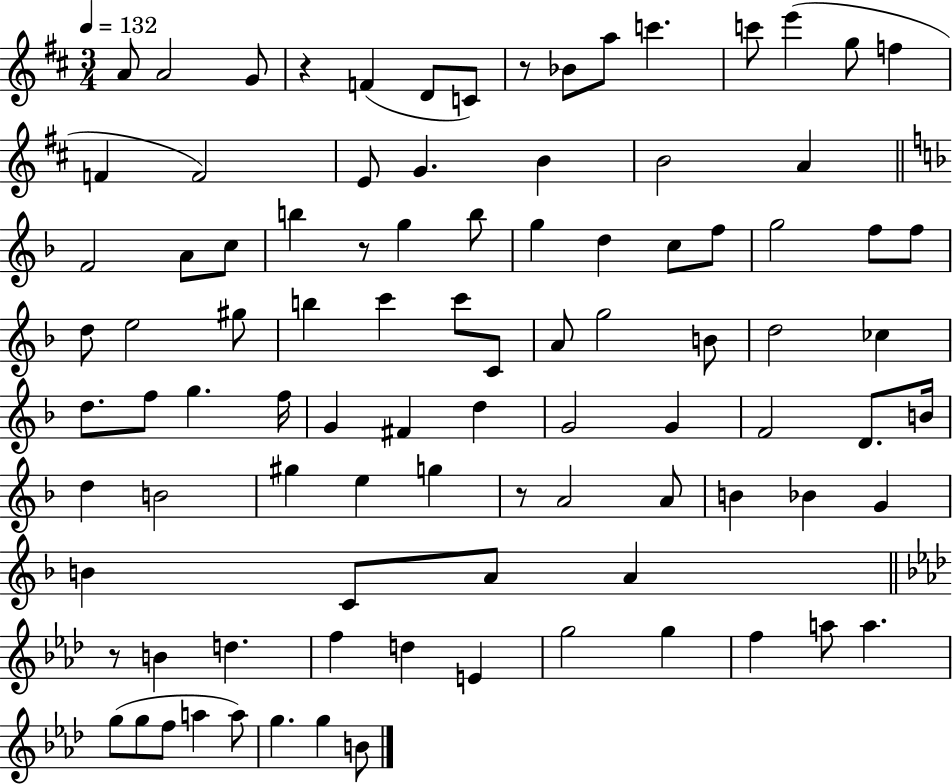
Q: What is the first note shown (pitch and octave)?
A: A4